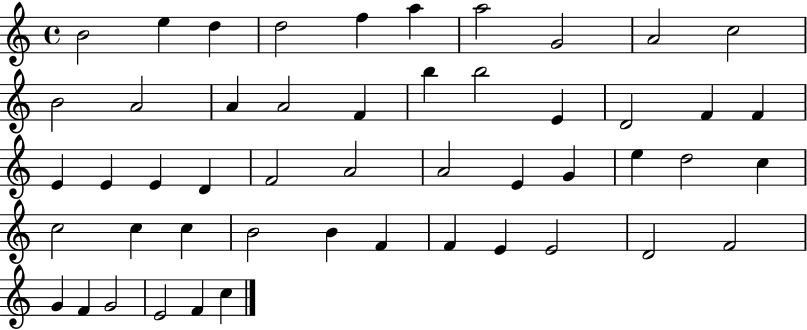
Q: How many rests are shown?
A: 0